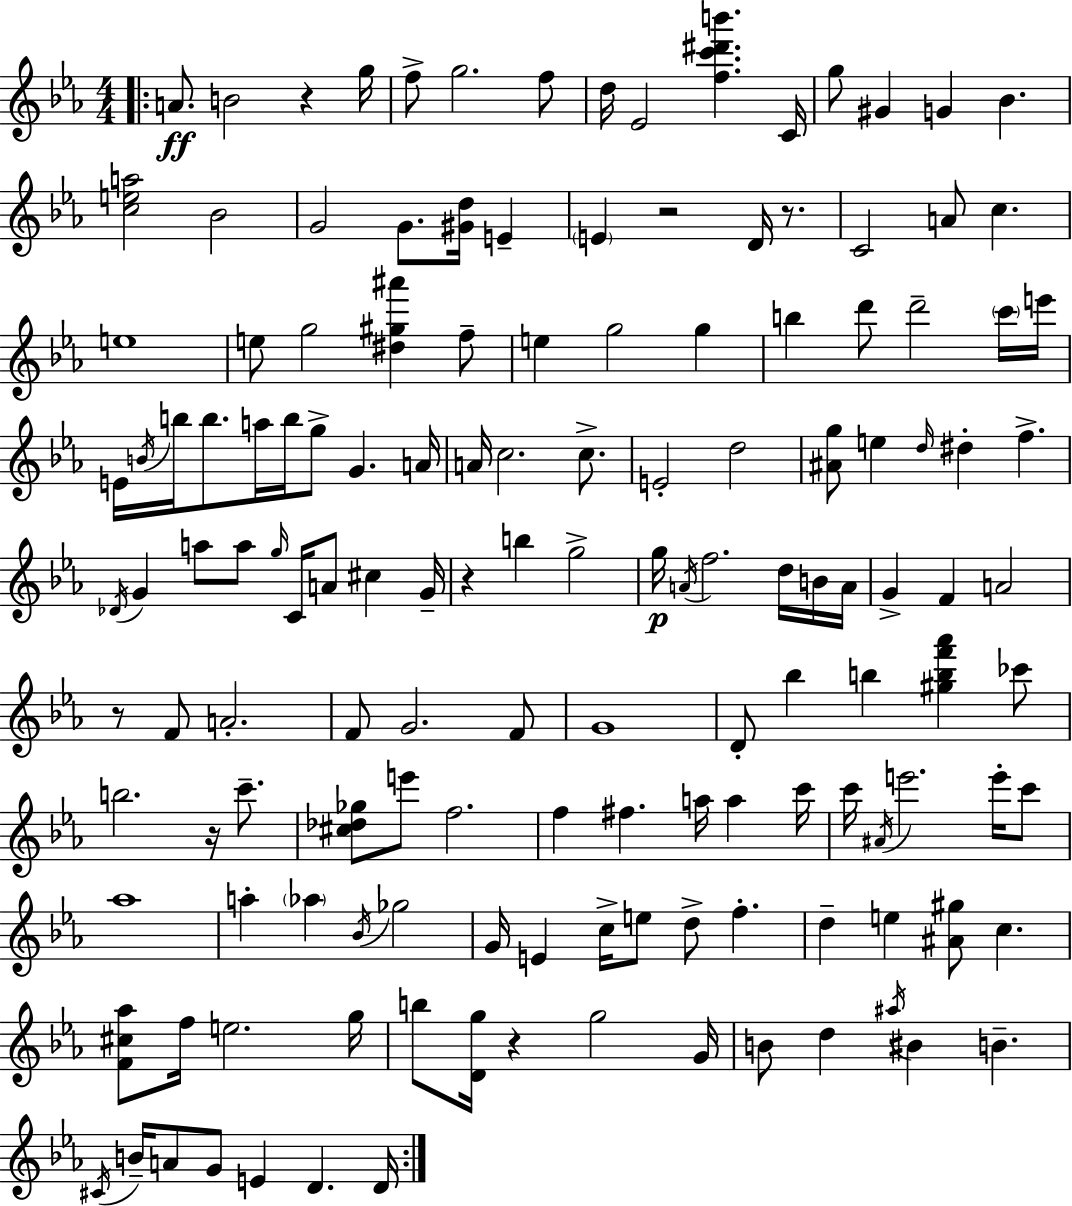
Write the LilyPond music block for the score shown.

{
  \clef treble
  \numericTimeSignature
  \time 4/4
  \key c \minor
  \repeat volta 2 { \bar ".|:" a'8.\ff b'2 r4 g''16 | f''8-> g''2. f''8 | d''16 ees'2 <f'' c''' dis''' b'''>4. c'16 | g''8 gis'4 g'4 bes'4. | \break <c'' e'' a''>2 bes'2 | g'2 g'8. <gis' d''>16 e'4-- | \parenthesize e'4 r2 d'16 r8. | c'2 a'8 c''4. | \break e''1 | e''8 g''2 <dis'' gis'' ais'''>4 f''8-- | e''4 g''2 g''4 | b''4 d'''8 d'''2-- \parenthesize c'''16 e'''16 | \break e'16 \acciaccatura { b'16 } b''16 b''8. a''16 b''16 g''8-> g'4. a'16 | a'16 c''2. c''8.-> | e'2-. d''2 | <ais' g''>8 e''4 \grace { d''16 } dis''4-. f''4.-> | \break \acciaccatura { des'16 } g'4 a''8 a''8 \grace { g''16 } c'16 a'8 cis''4 g'16-- | r4 b''4 g''2-> | g''16\p \acciaccatura { a'16 } f''2. d''16 b'16 a'16 | g'4-> f'4 a'2 | \break r8 f'8 a'2.-. | f'8 g'2. f'8 | g'1 | d'8-. bes''4 b''4 <gis'' b'' f''' aes'''>4 ces'''8 | \break b''2. r16 c'''8.-- | <cis'' des'' ges''>8 e'''8 f''2. | f''4 fis''4. a''16 a''4 c'''16 | c'''16 \acciaccatura { ais'16 } e'''2. e'''16-. c'''8 | \break aes''1 | a''4-. \parenthesize aes''4 \acciaccatura { bes'16 } ges''2 | g'16 e'4 c''16-> e''8 d''8-> f''4.-. | d''4-- e''4 <ais' gis''>8 c''4. | \break <f' cis'' aes''>8 f''16 e''2. g''16 | b''8 <d' g''>16 r4 g''2 g'16 | b'8 d''4 \acciaccatura { ais''16 } bis'4 b'4.-- | \acciaccatura { cis'16 } b'16-- a'8 g'8 e'4 d'4. d'16 | \break }
}